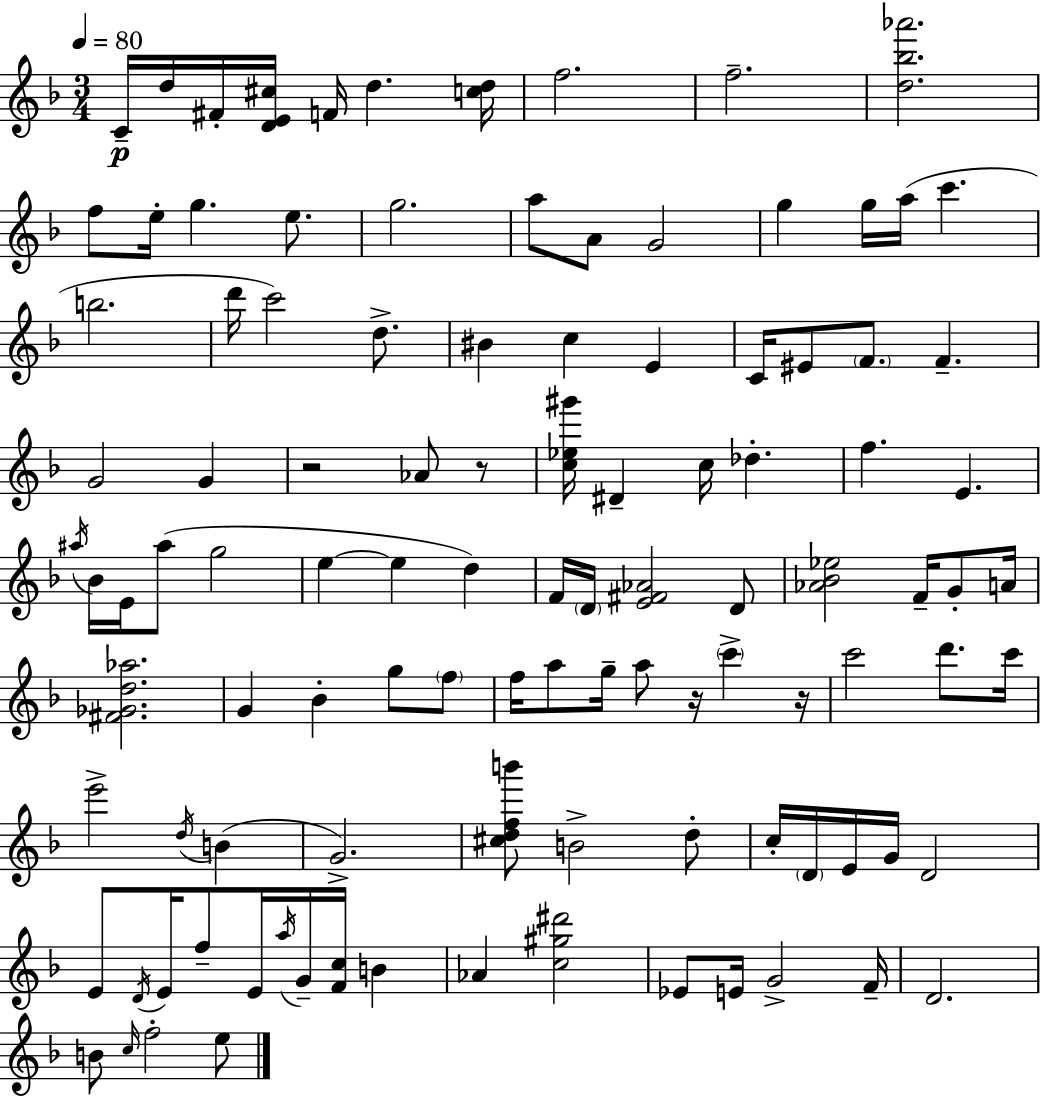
{
  \clef treble
  \numericTimeSignature
  \time 3/4
  \key f \major
  \tempo 4 = 80
  c'16--\p d''16 fis'16-. <d' e' cis''>16 f'16 d''4. <c'' d''>16 | f''2. | f''2.-- | <d'' bes'' aes'''>2. | \break f''8 e''16-. g''4. e''8. | g''2. | a''8 a'8 g'2 | g''4 g''16 a''16( c'''4. | \break b''2. | d'''16 c'''2) d''8.-> | bis'4 c''4 e'4 | c'16 eis'8 \parenthesize f'8. f'4.-- | \break g'2 g'4 | r2 aes'8 r8 | <c'' ees'' gis'''>16 dis'4-- c''16 des''4.-. | f''4. e'4. | \break \acciaccatura { ais''16 } bes'16 e'16 ais''8( g''2 | e''4~ e''4 d''4) | f'16 \parenthesize d'16 <e' fis' aes'>2 d'8 | <aes' bes' ees''>2 f'16-- g'8-. a'16 | \break <fis' ges' d'' aes''>2. | g'4 bes'4-. g''8 \parenthesize f''8 | f''16 a''8 g''16-- a''8 r16 \parenthesize c'''4-> r16 | c'''2 d'''8. c'''16 | \break e'''2-> \acciaccatura { d''16 }( b'4 | g'2.->) | <cis'' d'' f'' b'''>8 b'2-> d''8-. | c''16-. \parenthesize d'16 e'16 g'16 d'2 | \break e'8 \acciaccatura { d'16 } e'16 f''8-- e'16 \acciaccatura { a''16 } g'16-- <f' c''>16 b'4 | aes'4 <c'' gis'' dis'''>2 | ees'8 e'16 g'2-> f'16-- | d'2. | \break b'8 \grace { c''16 } f''2-. e''8 | \bar "|."
}